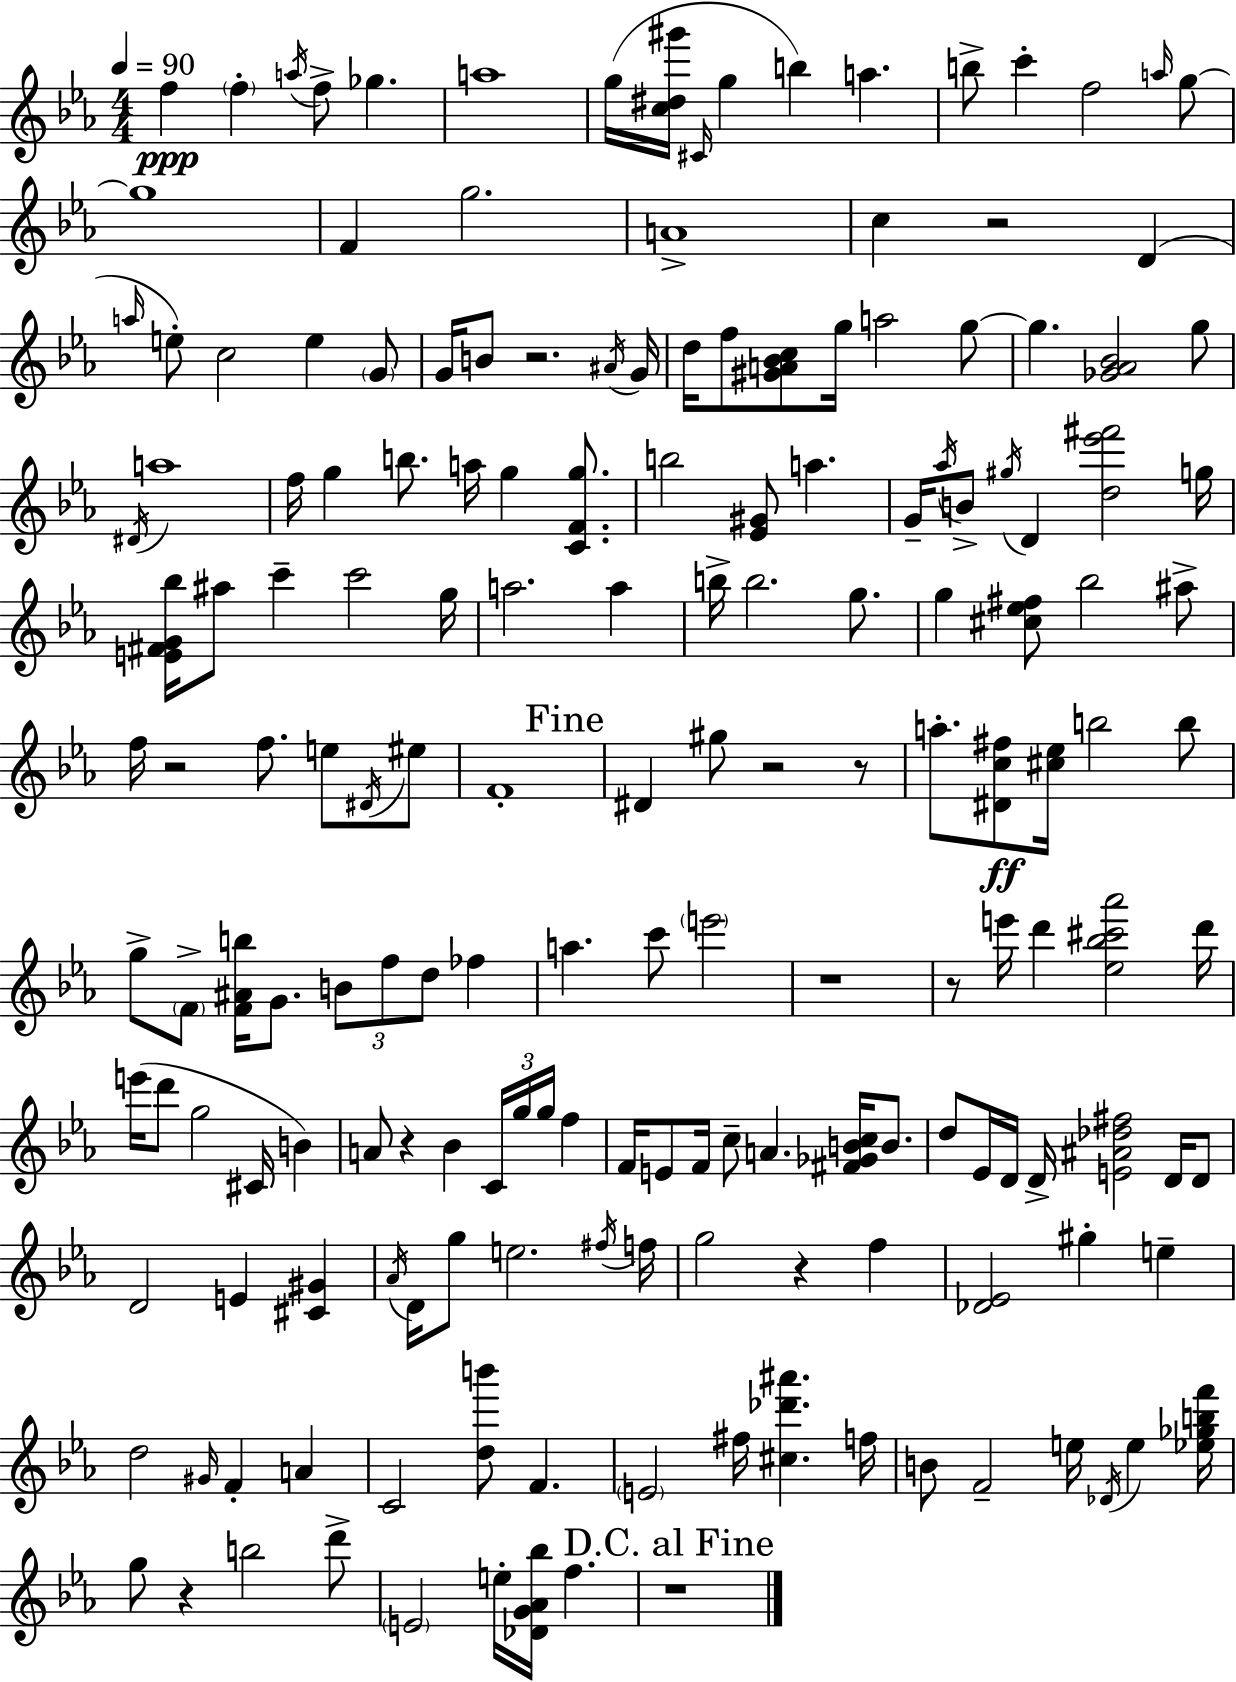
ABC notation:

X:1
T:
M:4/4
L:1/8
Q:1/4=90
K:Eb
!ppp!f2 .f2 {/=a/2} !accent!f _g3 | =a8 | (g/2 [c^d^g']/2 {^C/2} =g2 =b2) =a3 | !accent!=b .c'2 f4 {=a/2} g- |
g8 | F2 g6 | !accent!=A8 | c2 z4 (D2 |
{=a/2} .=e) c4 =e2 G | G/2 =B z6 {/^A/2} G/2 | d/2 f [^G=ABc] =g/2 =a4 =g- | g3 [_GAB]4 =g |
{/^D/2} =a8 | f/2 g2 =b3/2 =a/2 g2 [CFg]3/2 | =b4 [E^G] =a3 | !tenuto!G/2 {/a/2} !accent!=B {/^g/2} D2 [de'^f']4 =g/2 |
[=E^FGb]/2 ^a !tenuto!c'2 c'4 g/2 | =a6 =a2 | !accent!=b/2 =b6 g3/2 | g2 [^ce^f] b4 !accent!^a |
f/2 z4 f3/2 =e {/^D/2} ^e | .F8 "^Fine"| ^D2 ^g z4 z | .=a3/2 !ff![^Dc^f] [^ce]/2 =b4 =b |
!accent!g !accent!F [F^A=b]/2 G3/2 (3=B f d _f2 | =a3 c' =e'4 | z8 | z =e'/2 d'2 [_eb^c'a']4 d'/2 |
(=e'/2 d' g4 ^C/2 =B2) | =A z2 B2 (3C/2 g/2 g/2 f2 | F/2 =E F/2 !tenuto!c =A3 [^F_G=Bc]/2 =B3/2 | d E/2 D/2 !accent!D/2 [=E^A_d^f]4 =D/2 =D |
D4 =E2 [^C^G]2 | {/A/2} D/2 g =e6 {/^f/2} =f/2 | g4 z2 f2 | [_DE]4 .^g2 !tenuto!=e2 |
d4 {^G/2} .F2 =A2 | C4 [d=b'] F3 | =E4 ^f/2 [^c_d'^a']3 =f/2 | =B !tenuto!F4 =e/2 {/_D/2} =e2 [_e_g=bf']/2 |
g z2 =b4 !accent!d' | =E4 .=e/2 [_DGAb]/2 f3 | z8 "^D.C. al Fine"|]